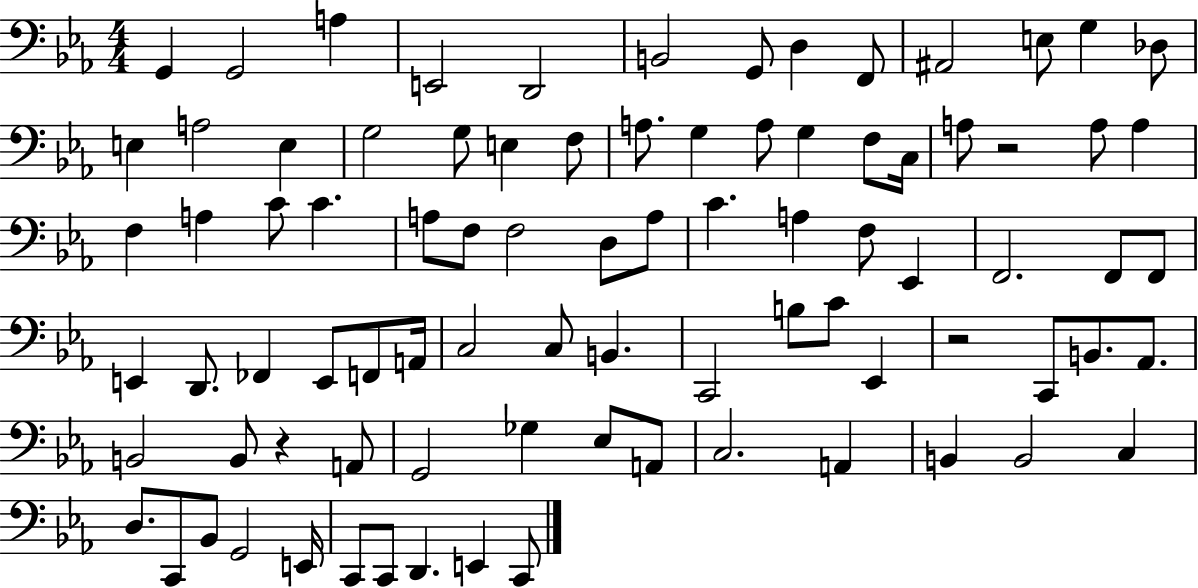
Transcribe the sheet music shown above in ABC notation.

X:1
T:
M:4/4
L:1/8
K:Eb clef=bass
G,,2 G,,4 =A,2 | =E,,4 D,,4 | =B,,4 G,, D,2 F,, | ^A,,4 =E, G,2 _D, |
=E,2 =A,4 =E,2 | G,4 G, =E,2 F, | =A,3/2 G,2 =A, G,2 F, C,/2 | =A, z4 =A, =A,2 |
F,2 =A,2 C C3 | =A, F, F,4 D, =A, | C3 =A,2 F, E,,2 | F,,6 F,, F,, |
=E,,2 D,,3/2 _F,,2 =E,, =F,, =A,,/2 | C,4 C, =B,,3 | C,,4 =B, C E,,2 | z4 C,, =B,,3/2 A,,3/2 |
=B,,4 =B,, z2 =A,, | G,,4 _G,2 E, =A,, | C,6 =A,,2 | =B,,2 =B,,4 C,2 |
D,3/2 C,, B,, G,,4 =E,,/2 | C,, C,, D,,3 =E,,2 C,, |]